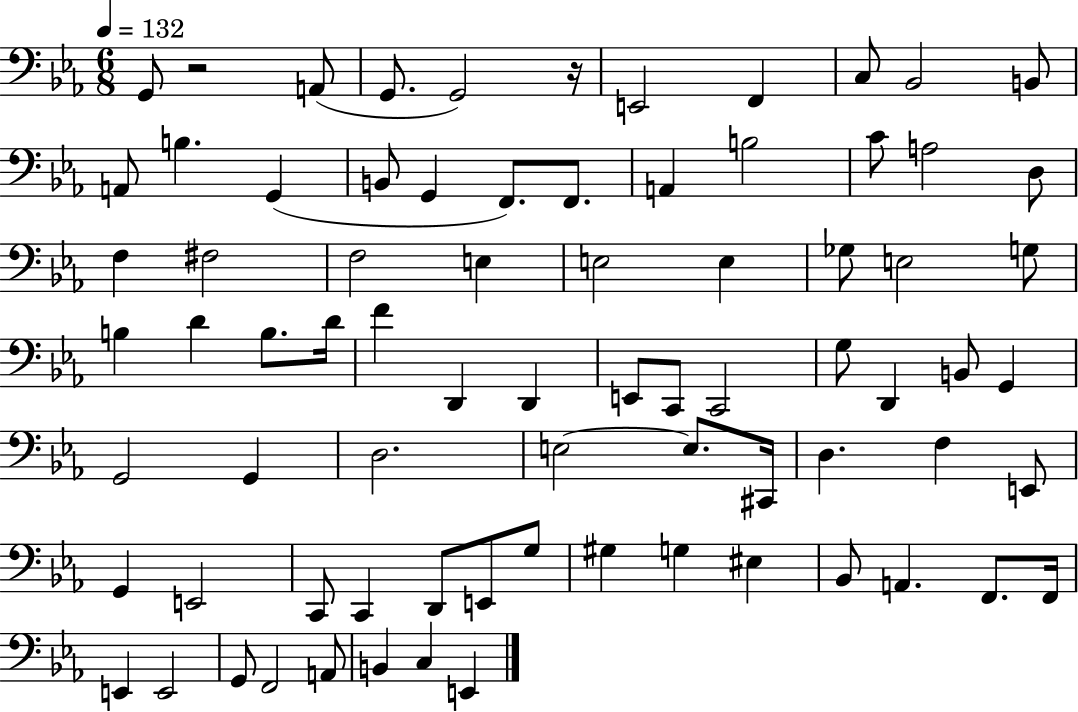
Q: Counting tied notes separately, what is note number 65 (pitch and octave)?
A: A2